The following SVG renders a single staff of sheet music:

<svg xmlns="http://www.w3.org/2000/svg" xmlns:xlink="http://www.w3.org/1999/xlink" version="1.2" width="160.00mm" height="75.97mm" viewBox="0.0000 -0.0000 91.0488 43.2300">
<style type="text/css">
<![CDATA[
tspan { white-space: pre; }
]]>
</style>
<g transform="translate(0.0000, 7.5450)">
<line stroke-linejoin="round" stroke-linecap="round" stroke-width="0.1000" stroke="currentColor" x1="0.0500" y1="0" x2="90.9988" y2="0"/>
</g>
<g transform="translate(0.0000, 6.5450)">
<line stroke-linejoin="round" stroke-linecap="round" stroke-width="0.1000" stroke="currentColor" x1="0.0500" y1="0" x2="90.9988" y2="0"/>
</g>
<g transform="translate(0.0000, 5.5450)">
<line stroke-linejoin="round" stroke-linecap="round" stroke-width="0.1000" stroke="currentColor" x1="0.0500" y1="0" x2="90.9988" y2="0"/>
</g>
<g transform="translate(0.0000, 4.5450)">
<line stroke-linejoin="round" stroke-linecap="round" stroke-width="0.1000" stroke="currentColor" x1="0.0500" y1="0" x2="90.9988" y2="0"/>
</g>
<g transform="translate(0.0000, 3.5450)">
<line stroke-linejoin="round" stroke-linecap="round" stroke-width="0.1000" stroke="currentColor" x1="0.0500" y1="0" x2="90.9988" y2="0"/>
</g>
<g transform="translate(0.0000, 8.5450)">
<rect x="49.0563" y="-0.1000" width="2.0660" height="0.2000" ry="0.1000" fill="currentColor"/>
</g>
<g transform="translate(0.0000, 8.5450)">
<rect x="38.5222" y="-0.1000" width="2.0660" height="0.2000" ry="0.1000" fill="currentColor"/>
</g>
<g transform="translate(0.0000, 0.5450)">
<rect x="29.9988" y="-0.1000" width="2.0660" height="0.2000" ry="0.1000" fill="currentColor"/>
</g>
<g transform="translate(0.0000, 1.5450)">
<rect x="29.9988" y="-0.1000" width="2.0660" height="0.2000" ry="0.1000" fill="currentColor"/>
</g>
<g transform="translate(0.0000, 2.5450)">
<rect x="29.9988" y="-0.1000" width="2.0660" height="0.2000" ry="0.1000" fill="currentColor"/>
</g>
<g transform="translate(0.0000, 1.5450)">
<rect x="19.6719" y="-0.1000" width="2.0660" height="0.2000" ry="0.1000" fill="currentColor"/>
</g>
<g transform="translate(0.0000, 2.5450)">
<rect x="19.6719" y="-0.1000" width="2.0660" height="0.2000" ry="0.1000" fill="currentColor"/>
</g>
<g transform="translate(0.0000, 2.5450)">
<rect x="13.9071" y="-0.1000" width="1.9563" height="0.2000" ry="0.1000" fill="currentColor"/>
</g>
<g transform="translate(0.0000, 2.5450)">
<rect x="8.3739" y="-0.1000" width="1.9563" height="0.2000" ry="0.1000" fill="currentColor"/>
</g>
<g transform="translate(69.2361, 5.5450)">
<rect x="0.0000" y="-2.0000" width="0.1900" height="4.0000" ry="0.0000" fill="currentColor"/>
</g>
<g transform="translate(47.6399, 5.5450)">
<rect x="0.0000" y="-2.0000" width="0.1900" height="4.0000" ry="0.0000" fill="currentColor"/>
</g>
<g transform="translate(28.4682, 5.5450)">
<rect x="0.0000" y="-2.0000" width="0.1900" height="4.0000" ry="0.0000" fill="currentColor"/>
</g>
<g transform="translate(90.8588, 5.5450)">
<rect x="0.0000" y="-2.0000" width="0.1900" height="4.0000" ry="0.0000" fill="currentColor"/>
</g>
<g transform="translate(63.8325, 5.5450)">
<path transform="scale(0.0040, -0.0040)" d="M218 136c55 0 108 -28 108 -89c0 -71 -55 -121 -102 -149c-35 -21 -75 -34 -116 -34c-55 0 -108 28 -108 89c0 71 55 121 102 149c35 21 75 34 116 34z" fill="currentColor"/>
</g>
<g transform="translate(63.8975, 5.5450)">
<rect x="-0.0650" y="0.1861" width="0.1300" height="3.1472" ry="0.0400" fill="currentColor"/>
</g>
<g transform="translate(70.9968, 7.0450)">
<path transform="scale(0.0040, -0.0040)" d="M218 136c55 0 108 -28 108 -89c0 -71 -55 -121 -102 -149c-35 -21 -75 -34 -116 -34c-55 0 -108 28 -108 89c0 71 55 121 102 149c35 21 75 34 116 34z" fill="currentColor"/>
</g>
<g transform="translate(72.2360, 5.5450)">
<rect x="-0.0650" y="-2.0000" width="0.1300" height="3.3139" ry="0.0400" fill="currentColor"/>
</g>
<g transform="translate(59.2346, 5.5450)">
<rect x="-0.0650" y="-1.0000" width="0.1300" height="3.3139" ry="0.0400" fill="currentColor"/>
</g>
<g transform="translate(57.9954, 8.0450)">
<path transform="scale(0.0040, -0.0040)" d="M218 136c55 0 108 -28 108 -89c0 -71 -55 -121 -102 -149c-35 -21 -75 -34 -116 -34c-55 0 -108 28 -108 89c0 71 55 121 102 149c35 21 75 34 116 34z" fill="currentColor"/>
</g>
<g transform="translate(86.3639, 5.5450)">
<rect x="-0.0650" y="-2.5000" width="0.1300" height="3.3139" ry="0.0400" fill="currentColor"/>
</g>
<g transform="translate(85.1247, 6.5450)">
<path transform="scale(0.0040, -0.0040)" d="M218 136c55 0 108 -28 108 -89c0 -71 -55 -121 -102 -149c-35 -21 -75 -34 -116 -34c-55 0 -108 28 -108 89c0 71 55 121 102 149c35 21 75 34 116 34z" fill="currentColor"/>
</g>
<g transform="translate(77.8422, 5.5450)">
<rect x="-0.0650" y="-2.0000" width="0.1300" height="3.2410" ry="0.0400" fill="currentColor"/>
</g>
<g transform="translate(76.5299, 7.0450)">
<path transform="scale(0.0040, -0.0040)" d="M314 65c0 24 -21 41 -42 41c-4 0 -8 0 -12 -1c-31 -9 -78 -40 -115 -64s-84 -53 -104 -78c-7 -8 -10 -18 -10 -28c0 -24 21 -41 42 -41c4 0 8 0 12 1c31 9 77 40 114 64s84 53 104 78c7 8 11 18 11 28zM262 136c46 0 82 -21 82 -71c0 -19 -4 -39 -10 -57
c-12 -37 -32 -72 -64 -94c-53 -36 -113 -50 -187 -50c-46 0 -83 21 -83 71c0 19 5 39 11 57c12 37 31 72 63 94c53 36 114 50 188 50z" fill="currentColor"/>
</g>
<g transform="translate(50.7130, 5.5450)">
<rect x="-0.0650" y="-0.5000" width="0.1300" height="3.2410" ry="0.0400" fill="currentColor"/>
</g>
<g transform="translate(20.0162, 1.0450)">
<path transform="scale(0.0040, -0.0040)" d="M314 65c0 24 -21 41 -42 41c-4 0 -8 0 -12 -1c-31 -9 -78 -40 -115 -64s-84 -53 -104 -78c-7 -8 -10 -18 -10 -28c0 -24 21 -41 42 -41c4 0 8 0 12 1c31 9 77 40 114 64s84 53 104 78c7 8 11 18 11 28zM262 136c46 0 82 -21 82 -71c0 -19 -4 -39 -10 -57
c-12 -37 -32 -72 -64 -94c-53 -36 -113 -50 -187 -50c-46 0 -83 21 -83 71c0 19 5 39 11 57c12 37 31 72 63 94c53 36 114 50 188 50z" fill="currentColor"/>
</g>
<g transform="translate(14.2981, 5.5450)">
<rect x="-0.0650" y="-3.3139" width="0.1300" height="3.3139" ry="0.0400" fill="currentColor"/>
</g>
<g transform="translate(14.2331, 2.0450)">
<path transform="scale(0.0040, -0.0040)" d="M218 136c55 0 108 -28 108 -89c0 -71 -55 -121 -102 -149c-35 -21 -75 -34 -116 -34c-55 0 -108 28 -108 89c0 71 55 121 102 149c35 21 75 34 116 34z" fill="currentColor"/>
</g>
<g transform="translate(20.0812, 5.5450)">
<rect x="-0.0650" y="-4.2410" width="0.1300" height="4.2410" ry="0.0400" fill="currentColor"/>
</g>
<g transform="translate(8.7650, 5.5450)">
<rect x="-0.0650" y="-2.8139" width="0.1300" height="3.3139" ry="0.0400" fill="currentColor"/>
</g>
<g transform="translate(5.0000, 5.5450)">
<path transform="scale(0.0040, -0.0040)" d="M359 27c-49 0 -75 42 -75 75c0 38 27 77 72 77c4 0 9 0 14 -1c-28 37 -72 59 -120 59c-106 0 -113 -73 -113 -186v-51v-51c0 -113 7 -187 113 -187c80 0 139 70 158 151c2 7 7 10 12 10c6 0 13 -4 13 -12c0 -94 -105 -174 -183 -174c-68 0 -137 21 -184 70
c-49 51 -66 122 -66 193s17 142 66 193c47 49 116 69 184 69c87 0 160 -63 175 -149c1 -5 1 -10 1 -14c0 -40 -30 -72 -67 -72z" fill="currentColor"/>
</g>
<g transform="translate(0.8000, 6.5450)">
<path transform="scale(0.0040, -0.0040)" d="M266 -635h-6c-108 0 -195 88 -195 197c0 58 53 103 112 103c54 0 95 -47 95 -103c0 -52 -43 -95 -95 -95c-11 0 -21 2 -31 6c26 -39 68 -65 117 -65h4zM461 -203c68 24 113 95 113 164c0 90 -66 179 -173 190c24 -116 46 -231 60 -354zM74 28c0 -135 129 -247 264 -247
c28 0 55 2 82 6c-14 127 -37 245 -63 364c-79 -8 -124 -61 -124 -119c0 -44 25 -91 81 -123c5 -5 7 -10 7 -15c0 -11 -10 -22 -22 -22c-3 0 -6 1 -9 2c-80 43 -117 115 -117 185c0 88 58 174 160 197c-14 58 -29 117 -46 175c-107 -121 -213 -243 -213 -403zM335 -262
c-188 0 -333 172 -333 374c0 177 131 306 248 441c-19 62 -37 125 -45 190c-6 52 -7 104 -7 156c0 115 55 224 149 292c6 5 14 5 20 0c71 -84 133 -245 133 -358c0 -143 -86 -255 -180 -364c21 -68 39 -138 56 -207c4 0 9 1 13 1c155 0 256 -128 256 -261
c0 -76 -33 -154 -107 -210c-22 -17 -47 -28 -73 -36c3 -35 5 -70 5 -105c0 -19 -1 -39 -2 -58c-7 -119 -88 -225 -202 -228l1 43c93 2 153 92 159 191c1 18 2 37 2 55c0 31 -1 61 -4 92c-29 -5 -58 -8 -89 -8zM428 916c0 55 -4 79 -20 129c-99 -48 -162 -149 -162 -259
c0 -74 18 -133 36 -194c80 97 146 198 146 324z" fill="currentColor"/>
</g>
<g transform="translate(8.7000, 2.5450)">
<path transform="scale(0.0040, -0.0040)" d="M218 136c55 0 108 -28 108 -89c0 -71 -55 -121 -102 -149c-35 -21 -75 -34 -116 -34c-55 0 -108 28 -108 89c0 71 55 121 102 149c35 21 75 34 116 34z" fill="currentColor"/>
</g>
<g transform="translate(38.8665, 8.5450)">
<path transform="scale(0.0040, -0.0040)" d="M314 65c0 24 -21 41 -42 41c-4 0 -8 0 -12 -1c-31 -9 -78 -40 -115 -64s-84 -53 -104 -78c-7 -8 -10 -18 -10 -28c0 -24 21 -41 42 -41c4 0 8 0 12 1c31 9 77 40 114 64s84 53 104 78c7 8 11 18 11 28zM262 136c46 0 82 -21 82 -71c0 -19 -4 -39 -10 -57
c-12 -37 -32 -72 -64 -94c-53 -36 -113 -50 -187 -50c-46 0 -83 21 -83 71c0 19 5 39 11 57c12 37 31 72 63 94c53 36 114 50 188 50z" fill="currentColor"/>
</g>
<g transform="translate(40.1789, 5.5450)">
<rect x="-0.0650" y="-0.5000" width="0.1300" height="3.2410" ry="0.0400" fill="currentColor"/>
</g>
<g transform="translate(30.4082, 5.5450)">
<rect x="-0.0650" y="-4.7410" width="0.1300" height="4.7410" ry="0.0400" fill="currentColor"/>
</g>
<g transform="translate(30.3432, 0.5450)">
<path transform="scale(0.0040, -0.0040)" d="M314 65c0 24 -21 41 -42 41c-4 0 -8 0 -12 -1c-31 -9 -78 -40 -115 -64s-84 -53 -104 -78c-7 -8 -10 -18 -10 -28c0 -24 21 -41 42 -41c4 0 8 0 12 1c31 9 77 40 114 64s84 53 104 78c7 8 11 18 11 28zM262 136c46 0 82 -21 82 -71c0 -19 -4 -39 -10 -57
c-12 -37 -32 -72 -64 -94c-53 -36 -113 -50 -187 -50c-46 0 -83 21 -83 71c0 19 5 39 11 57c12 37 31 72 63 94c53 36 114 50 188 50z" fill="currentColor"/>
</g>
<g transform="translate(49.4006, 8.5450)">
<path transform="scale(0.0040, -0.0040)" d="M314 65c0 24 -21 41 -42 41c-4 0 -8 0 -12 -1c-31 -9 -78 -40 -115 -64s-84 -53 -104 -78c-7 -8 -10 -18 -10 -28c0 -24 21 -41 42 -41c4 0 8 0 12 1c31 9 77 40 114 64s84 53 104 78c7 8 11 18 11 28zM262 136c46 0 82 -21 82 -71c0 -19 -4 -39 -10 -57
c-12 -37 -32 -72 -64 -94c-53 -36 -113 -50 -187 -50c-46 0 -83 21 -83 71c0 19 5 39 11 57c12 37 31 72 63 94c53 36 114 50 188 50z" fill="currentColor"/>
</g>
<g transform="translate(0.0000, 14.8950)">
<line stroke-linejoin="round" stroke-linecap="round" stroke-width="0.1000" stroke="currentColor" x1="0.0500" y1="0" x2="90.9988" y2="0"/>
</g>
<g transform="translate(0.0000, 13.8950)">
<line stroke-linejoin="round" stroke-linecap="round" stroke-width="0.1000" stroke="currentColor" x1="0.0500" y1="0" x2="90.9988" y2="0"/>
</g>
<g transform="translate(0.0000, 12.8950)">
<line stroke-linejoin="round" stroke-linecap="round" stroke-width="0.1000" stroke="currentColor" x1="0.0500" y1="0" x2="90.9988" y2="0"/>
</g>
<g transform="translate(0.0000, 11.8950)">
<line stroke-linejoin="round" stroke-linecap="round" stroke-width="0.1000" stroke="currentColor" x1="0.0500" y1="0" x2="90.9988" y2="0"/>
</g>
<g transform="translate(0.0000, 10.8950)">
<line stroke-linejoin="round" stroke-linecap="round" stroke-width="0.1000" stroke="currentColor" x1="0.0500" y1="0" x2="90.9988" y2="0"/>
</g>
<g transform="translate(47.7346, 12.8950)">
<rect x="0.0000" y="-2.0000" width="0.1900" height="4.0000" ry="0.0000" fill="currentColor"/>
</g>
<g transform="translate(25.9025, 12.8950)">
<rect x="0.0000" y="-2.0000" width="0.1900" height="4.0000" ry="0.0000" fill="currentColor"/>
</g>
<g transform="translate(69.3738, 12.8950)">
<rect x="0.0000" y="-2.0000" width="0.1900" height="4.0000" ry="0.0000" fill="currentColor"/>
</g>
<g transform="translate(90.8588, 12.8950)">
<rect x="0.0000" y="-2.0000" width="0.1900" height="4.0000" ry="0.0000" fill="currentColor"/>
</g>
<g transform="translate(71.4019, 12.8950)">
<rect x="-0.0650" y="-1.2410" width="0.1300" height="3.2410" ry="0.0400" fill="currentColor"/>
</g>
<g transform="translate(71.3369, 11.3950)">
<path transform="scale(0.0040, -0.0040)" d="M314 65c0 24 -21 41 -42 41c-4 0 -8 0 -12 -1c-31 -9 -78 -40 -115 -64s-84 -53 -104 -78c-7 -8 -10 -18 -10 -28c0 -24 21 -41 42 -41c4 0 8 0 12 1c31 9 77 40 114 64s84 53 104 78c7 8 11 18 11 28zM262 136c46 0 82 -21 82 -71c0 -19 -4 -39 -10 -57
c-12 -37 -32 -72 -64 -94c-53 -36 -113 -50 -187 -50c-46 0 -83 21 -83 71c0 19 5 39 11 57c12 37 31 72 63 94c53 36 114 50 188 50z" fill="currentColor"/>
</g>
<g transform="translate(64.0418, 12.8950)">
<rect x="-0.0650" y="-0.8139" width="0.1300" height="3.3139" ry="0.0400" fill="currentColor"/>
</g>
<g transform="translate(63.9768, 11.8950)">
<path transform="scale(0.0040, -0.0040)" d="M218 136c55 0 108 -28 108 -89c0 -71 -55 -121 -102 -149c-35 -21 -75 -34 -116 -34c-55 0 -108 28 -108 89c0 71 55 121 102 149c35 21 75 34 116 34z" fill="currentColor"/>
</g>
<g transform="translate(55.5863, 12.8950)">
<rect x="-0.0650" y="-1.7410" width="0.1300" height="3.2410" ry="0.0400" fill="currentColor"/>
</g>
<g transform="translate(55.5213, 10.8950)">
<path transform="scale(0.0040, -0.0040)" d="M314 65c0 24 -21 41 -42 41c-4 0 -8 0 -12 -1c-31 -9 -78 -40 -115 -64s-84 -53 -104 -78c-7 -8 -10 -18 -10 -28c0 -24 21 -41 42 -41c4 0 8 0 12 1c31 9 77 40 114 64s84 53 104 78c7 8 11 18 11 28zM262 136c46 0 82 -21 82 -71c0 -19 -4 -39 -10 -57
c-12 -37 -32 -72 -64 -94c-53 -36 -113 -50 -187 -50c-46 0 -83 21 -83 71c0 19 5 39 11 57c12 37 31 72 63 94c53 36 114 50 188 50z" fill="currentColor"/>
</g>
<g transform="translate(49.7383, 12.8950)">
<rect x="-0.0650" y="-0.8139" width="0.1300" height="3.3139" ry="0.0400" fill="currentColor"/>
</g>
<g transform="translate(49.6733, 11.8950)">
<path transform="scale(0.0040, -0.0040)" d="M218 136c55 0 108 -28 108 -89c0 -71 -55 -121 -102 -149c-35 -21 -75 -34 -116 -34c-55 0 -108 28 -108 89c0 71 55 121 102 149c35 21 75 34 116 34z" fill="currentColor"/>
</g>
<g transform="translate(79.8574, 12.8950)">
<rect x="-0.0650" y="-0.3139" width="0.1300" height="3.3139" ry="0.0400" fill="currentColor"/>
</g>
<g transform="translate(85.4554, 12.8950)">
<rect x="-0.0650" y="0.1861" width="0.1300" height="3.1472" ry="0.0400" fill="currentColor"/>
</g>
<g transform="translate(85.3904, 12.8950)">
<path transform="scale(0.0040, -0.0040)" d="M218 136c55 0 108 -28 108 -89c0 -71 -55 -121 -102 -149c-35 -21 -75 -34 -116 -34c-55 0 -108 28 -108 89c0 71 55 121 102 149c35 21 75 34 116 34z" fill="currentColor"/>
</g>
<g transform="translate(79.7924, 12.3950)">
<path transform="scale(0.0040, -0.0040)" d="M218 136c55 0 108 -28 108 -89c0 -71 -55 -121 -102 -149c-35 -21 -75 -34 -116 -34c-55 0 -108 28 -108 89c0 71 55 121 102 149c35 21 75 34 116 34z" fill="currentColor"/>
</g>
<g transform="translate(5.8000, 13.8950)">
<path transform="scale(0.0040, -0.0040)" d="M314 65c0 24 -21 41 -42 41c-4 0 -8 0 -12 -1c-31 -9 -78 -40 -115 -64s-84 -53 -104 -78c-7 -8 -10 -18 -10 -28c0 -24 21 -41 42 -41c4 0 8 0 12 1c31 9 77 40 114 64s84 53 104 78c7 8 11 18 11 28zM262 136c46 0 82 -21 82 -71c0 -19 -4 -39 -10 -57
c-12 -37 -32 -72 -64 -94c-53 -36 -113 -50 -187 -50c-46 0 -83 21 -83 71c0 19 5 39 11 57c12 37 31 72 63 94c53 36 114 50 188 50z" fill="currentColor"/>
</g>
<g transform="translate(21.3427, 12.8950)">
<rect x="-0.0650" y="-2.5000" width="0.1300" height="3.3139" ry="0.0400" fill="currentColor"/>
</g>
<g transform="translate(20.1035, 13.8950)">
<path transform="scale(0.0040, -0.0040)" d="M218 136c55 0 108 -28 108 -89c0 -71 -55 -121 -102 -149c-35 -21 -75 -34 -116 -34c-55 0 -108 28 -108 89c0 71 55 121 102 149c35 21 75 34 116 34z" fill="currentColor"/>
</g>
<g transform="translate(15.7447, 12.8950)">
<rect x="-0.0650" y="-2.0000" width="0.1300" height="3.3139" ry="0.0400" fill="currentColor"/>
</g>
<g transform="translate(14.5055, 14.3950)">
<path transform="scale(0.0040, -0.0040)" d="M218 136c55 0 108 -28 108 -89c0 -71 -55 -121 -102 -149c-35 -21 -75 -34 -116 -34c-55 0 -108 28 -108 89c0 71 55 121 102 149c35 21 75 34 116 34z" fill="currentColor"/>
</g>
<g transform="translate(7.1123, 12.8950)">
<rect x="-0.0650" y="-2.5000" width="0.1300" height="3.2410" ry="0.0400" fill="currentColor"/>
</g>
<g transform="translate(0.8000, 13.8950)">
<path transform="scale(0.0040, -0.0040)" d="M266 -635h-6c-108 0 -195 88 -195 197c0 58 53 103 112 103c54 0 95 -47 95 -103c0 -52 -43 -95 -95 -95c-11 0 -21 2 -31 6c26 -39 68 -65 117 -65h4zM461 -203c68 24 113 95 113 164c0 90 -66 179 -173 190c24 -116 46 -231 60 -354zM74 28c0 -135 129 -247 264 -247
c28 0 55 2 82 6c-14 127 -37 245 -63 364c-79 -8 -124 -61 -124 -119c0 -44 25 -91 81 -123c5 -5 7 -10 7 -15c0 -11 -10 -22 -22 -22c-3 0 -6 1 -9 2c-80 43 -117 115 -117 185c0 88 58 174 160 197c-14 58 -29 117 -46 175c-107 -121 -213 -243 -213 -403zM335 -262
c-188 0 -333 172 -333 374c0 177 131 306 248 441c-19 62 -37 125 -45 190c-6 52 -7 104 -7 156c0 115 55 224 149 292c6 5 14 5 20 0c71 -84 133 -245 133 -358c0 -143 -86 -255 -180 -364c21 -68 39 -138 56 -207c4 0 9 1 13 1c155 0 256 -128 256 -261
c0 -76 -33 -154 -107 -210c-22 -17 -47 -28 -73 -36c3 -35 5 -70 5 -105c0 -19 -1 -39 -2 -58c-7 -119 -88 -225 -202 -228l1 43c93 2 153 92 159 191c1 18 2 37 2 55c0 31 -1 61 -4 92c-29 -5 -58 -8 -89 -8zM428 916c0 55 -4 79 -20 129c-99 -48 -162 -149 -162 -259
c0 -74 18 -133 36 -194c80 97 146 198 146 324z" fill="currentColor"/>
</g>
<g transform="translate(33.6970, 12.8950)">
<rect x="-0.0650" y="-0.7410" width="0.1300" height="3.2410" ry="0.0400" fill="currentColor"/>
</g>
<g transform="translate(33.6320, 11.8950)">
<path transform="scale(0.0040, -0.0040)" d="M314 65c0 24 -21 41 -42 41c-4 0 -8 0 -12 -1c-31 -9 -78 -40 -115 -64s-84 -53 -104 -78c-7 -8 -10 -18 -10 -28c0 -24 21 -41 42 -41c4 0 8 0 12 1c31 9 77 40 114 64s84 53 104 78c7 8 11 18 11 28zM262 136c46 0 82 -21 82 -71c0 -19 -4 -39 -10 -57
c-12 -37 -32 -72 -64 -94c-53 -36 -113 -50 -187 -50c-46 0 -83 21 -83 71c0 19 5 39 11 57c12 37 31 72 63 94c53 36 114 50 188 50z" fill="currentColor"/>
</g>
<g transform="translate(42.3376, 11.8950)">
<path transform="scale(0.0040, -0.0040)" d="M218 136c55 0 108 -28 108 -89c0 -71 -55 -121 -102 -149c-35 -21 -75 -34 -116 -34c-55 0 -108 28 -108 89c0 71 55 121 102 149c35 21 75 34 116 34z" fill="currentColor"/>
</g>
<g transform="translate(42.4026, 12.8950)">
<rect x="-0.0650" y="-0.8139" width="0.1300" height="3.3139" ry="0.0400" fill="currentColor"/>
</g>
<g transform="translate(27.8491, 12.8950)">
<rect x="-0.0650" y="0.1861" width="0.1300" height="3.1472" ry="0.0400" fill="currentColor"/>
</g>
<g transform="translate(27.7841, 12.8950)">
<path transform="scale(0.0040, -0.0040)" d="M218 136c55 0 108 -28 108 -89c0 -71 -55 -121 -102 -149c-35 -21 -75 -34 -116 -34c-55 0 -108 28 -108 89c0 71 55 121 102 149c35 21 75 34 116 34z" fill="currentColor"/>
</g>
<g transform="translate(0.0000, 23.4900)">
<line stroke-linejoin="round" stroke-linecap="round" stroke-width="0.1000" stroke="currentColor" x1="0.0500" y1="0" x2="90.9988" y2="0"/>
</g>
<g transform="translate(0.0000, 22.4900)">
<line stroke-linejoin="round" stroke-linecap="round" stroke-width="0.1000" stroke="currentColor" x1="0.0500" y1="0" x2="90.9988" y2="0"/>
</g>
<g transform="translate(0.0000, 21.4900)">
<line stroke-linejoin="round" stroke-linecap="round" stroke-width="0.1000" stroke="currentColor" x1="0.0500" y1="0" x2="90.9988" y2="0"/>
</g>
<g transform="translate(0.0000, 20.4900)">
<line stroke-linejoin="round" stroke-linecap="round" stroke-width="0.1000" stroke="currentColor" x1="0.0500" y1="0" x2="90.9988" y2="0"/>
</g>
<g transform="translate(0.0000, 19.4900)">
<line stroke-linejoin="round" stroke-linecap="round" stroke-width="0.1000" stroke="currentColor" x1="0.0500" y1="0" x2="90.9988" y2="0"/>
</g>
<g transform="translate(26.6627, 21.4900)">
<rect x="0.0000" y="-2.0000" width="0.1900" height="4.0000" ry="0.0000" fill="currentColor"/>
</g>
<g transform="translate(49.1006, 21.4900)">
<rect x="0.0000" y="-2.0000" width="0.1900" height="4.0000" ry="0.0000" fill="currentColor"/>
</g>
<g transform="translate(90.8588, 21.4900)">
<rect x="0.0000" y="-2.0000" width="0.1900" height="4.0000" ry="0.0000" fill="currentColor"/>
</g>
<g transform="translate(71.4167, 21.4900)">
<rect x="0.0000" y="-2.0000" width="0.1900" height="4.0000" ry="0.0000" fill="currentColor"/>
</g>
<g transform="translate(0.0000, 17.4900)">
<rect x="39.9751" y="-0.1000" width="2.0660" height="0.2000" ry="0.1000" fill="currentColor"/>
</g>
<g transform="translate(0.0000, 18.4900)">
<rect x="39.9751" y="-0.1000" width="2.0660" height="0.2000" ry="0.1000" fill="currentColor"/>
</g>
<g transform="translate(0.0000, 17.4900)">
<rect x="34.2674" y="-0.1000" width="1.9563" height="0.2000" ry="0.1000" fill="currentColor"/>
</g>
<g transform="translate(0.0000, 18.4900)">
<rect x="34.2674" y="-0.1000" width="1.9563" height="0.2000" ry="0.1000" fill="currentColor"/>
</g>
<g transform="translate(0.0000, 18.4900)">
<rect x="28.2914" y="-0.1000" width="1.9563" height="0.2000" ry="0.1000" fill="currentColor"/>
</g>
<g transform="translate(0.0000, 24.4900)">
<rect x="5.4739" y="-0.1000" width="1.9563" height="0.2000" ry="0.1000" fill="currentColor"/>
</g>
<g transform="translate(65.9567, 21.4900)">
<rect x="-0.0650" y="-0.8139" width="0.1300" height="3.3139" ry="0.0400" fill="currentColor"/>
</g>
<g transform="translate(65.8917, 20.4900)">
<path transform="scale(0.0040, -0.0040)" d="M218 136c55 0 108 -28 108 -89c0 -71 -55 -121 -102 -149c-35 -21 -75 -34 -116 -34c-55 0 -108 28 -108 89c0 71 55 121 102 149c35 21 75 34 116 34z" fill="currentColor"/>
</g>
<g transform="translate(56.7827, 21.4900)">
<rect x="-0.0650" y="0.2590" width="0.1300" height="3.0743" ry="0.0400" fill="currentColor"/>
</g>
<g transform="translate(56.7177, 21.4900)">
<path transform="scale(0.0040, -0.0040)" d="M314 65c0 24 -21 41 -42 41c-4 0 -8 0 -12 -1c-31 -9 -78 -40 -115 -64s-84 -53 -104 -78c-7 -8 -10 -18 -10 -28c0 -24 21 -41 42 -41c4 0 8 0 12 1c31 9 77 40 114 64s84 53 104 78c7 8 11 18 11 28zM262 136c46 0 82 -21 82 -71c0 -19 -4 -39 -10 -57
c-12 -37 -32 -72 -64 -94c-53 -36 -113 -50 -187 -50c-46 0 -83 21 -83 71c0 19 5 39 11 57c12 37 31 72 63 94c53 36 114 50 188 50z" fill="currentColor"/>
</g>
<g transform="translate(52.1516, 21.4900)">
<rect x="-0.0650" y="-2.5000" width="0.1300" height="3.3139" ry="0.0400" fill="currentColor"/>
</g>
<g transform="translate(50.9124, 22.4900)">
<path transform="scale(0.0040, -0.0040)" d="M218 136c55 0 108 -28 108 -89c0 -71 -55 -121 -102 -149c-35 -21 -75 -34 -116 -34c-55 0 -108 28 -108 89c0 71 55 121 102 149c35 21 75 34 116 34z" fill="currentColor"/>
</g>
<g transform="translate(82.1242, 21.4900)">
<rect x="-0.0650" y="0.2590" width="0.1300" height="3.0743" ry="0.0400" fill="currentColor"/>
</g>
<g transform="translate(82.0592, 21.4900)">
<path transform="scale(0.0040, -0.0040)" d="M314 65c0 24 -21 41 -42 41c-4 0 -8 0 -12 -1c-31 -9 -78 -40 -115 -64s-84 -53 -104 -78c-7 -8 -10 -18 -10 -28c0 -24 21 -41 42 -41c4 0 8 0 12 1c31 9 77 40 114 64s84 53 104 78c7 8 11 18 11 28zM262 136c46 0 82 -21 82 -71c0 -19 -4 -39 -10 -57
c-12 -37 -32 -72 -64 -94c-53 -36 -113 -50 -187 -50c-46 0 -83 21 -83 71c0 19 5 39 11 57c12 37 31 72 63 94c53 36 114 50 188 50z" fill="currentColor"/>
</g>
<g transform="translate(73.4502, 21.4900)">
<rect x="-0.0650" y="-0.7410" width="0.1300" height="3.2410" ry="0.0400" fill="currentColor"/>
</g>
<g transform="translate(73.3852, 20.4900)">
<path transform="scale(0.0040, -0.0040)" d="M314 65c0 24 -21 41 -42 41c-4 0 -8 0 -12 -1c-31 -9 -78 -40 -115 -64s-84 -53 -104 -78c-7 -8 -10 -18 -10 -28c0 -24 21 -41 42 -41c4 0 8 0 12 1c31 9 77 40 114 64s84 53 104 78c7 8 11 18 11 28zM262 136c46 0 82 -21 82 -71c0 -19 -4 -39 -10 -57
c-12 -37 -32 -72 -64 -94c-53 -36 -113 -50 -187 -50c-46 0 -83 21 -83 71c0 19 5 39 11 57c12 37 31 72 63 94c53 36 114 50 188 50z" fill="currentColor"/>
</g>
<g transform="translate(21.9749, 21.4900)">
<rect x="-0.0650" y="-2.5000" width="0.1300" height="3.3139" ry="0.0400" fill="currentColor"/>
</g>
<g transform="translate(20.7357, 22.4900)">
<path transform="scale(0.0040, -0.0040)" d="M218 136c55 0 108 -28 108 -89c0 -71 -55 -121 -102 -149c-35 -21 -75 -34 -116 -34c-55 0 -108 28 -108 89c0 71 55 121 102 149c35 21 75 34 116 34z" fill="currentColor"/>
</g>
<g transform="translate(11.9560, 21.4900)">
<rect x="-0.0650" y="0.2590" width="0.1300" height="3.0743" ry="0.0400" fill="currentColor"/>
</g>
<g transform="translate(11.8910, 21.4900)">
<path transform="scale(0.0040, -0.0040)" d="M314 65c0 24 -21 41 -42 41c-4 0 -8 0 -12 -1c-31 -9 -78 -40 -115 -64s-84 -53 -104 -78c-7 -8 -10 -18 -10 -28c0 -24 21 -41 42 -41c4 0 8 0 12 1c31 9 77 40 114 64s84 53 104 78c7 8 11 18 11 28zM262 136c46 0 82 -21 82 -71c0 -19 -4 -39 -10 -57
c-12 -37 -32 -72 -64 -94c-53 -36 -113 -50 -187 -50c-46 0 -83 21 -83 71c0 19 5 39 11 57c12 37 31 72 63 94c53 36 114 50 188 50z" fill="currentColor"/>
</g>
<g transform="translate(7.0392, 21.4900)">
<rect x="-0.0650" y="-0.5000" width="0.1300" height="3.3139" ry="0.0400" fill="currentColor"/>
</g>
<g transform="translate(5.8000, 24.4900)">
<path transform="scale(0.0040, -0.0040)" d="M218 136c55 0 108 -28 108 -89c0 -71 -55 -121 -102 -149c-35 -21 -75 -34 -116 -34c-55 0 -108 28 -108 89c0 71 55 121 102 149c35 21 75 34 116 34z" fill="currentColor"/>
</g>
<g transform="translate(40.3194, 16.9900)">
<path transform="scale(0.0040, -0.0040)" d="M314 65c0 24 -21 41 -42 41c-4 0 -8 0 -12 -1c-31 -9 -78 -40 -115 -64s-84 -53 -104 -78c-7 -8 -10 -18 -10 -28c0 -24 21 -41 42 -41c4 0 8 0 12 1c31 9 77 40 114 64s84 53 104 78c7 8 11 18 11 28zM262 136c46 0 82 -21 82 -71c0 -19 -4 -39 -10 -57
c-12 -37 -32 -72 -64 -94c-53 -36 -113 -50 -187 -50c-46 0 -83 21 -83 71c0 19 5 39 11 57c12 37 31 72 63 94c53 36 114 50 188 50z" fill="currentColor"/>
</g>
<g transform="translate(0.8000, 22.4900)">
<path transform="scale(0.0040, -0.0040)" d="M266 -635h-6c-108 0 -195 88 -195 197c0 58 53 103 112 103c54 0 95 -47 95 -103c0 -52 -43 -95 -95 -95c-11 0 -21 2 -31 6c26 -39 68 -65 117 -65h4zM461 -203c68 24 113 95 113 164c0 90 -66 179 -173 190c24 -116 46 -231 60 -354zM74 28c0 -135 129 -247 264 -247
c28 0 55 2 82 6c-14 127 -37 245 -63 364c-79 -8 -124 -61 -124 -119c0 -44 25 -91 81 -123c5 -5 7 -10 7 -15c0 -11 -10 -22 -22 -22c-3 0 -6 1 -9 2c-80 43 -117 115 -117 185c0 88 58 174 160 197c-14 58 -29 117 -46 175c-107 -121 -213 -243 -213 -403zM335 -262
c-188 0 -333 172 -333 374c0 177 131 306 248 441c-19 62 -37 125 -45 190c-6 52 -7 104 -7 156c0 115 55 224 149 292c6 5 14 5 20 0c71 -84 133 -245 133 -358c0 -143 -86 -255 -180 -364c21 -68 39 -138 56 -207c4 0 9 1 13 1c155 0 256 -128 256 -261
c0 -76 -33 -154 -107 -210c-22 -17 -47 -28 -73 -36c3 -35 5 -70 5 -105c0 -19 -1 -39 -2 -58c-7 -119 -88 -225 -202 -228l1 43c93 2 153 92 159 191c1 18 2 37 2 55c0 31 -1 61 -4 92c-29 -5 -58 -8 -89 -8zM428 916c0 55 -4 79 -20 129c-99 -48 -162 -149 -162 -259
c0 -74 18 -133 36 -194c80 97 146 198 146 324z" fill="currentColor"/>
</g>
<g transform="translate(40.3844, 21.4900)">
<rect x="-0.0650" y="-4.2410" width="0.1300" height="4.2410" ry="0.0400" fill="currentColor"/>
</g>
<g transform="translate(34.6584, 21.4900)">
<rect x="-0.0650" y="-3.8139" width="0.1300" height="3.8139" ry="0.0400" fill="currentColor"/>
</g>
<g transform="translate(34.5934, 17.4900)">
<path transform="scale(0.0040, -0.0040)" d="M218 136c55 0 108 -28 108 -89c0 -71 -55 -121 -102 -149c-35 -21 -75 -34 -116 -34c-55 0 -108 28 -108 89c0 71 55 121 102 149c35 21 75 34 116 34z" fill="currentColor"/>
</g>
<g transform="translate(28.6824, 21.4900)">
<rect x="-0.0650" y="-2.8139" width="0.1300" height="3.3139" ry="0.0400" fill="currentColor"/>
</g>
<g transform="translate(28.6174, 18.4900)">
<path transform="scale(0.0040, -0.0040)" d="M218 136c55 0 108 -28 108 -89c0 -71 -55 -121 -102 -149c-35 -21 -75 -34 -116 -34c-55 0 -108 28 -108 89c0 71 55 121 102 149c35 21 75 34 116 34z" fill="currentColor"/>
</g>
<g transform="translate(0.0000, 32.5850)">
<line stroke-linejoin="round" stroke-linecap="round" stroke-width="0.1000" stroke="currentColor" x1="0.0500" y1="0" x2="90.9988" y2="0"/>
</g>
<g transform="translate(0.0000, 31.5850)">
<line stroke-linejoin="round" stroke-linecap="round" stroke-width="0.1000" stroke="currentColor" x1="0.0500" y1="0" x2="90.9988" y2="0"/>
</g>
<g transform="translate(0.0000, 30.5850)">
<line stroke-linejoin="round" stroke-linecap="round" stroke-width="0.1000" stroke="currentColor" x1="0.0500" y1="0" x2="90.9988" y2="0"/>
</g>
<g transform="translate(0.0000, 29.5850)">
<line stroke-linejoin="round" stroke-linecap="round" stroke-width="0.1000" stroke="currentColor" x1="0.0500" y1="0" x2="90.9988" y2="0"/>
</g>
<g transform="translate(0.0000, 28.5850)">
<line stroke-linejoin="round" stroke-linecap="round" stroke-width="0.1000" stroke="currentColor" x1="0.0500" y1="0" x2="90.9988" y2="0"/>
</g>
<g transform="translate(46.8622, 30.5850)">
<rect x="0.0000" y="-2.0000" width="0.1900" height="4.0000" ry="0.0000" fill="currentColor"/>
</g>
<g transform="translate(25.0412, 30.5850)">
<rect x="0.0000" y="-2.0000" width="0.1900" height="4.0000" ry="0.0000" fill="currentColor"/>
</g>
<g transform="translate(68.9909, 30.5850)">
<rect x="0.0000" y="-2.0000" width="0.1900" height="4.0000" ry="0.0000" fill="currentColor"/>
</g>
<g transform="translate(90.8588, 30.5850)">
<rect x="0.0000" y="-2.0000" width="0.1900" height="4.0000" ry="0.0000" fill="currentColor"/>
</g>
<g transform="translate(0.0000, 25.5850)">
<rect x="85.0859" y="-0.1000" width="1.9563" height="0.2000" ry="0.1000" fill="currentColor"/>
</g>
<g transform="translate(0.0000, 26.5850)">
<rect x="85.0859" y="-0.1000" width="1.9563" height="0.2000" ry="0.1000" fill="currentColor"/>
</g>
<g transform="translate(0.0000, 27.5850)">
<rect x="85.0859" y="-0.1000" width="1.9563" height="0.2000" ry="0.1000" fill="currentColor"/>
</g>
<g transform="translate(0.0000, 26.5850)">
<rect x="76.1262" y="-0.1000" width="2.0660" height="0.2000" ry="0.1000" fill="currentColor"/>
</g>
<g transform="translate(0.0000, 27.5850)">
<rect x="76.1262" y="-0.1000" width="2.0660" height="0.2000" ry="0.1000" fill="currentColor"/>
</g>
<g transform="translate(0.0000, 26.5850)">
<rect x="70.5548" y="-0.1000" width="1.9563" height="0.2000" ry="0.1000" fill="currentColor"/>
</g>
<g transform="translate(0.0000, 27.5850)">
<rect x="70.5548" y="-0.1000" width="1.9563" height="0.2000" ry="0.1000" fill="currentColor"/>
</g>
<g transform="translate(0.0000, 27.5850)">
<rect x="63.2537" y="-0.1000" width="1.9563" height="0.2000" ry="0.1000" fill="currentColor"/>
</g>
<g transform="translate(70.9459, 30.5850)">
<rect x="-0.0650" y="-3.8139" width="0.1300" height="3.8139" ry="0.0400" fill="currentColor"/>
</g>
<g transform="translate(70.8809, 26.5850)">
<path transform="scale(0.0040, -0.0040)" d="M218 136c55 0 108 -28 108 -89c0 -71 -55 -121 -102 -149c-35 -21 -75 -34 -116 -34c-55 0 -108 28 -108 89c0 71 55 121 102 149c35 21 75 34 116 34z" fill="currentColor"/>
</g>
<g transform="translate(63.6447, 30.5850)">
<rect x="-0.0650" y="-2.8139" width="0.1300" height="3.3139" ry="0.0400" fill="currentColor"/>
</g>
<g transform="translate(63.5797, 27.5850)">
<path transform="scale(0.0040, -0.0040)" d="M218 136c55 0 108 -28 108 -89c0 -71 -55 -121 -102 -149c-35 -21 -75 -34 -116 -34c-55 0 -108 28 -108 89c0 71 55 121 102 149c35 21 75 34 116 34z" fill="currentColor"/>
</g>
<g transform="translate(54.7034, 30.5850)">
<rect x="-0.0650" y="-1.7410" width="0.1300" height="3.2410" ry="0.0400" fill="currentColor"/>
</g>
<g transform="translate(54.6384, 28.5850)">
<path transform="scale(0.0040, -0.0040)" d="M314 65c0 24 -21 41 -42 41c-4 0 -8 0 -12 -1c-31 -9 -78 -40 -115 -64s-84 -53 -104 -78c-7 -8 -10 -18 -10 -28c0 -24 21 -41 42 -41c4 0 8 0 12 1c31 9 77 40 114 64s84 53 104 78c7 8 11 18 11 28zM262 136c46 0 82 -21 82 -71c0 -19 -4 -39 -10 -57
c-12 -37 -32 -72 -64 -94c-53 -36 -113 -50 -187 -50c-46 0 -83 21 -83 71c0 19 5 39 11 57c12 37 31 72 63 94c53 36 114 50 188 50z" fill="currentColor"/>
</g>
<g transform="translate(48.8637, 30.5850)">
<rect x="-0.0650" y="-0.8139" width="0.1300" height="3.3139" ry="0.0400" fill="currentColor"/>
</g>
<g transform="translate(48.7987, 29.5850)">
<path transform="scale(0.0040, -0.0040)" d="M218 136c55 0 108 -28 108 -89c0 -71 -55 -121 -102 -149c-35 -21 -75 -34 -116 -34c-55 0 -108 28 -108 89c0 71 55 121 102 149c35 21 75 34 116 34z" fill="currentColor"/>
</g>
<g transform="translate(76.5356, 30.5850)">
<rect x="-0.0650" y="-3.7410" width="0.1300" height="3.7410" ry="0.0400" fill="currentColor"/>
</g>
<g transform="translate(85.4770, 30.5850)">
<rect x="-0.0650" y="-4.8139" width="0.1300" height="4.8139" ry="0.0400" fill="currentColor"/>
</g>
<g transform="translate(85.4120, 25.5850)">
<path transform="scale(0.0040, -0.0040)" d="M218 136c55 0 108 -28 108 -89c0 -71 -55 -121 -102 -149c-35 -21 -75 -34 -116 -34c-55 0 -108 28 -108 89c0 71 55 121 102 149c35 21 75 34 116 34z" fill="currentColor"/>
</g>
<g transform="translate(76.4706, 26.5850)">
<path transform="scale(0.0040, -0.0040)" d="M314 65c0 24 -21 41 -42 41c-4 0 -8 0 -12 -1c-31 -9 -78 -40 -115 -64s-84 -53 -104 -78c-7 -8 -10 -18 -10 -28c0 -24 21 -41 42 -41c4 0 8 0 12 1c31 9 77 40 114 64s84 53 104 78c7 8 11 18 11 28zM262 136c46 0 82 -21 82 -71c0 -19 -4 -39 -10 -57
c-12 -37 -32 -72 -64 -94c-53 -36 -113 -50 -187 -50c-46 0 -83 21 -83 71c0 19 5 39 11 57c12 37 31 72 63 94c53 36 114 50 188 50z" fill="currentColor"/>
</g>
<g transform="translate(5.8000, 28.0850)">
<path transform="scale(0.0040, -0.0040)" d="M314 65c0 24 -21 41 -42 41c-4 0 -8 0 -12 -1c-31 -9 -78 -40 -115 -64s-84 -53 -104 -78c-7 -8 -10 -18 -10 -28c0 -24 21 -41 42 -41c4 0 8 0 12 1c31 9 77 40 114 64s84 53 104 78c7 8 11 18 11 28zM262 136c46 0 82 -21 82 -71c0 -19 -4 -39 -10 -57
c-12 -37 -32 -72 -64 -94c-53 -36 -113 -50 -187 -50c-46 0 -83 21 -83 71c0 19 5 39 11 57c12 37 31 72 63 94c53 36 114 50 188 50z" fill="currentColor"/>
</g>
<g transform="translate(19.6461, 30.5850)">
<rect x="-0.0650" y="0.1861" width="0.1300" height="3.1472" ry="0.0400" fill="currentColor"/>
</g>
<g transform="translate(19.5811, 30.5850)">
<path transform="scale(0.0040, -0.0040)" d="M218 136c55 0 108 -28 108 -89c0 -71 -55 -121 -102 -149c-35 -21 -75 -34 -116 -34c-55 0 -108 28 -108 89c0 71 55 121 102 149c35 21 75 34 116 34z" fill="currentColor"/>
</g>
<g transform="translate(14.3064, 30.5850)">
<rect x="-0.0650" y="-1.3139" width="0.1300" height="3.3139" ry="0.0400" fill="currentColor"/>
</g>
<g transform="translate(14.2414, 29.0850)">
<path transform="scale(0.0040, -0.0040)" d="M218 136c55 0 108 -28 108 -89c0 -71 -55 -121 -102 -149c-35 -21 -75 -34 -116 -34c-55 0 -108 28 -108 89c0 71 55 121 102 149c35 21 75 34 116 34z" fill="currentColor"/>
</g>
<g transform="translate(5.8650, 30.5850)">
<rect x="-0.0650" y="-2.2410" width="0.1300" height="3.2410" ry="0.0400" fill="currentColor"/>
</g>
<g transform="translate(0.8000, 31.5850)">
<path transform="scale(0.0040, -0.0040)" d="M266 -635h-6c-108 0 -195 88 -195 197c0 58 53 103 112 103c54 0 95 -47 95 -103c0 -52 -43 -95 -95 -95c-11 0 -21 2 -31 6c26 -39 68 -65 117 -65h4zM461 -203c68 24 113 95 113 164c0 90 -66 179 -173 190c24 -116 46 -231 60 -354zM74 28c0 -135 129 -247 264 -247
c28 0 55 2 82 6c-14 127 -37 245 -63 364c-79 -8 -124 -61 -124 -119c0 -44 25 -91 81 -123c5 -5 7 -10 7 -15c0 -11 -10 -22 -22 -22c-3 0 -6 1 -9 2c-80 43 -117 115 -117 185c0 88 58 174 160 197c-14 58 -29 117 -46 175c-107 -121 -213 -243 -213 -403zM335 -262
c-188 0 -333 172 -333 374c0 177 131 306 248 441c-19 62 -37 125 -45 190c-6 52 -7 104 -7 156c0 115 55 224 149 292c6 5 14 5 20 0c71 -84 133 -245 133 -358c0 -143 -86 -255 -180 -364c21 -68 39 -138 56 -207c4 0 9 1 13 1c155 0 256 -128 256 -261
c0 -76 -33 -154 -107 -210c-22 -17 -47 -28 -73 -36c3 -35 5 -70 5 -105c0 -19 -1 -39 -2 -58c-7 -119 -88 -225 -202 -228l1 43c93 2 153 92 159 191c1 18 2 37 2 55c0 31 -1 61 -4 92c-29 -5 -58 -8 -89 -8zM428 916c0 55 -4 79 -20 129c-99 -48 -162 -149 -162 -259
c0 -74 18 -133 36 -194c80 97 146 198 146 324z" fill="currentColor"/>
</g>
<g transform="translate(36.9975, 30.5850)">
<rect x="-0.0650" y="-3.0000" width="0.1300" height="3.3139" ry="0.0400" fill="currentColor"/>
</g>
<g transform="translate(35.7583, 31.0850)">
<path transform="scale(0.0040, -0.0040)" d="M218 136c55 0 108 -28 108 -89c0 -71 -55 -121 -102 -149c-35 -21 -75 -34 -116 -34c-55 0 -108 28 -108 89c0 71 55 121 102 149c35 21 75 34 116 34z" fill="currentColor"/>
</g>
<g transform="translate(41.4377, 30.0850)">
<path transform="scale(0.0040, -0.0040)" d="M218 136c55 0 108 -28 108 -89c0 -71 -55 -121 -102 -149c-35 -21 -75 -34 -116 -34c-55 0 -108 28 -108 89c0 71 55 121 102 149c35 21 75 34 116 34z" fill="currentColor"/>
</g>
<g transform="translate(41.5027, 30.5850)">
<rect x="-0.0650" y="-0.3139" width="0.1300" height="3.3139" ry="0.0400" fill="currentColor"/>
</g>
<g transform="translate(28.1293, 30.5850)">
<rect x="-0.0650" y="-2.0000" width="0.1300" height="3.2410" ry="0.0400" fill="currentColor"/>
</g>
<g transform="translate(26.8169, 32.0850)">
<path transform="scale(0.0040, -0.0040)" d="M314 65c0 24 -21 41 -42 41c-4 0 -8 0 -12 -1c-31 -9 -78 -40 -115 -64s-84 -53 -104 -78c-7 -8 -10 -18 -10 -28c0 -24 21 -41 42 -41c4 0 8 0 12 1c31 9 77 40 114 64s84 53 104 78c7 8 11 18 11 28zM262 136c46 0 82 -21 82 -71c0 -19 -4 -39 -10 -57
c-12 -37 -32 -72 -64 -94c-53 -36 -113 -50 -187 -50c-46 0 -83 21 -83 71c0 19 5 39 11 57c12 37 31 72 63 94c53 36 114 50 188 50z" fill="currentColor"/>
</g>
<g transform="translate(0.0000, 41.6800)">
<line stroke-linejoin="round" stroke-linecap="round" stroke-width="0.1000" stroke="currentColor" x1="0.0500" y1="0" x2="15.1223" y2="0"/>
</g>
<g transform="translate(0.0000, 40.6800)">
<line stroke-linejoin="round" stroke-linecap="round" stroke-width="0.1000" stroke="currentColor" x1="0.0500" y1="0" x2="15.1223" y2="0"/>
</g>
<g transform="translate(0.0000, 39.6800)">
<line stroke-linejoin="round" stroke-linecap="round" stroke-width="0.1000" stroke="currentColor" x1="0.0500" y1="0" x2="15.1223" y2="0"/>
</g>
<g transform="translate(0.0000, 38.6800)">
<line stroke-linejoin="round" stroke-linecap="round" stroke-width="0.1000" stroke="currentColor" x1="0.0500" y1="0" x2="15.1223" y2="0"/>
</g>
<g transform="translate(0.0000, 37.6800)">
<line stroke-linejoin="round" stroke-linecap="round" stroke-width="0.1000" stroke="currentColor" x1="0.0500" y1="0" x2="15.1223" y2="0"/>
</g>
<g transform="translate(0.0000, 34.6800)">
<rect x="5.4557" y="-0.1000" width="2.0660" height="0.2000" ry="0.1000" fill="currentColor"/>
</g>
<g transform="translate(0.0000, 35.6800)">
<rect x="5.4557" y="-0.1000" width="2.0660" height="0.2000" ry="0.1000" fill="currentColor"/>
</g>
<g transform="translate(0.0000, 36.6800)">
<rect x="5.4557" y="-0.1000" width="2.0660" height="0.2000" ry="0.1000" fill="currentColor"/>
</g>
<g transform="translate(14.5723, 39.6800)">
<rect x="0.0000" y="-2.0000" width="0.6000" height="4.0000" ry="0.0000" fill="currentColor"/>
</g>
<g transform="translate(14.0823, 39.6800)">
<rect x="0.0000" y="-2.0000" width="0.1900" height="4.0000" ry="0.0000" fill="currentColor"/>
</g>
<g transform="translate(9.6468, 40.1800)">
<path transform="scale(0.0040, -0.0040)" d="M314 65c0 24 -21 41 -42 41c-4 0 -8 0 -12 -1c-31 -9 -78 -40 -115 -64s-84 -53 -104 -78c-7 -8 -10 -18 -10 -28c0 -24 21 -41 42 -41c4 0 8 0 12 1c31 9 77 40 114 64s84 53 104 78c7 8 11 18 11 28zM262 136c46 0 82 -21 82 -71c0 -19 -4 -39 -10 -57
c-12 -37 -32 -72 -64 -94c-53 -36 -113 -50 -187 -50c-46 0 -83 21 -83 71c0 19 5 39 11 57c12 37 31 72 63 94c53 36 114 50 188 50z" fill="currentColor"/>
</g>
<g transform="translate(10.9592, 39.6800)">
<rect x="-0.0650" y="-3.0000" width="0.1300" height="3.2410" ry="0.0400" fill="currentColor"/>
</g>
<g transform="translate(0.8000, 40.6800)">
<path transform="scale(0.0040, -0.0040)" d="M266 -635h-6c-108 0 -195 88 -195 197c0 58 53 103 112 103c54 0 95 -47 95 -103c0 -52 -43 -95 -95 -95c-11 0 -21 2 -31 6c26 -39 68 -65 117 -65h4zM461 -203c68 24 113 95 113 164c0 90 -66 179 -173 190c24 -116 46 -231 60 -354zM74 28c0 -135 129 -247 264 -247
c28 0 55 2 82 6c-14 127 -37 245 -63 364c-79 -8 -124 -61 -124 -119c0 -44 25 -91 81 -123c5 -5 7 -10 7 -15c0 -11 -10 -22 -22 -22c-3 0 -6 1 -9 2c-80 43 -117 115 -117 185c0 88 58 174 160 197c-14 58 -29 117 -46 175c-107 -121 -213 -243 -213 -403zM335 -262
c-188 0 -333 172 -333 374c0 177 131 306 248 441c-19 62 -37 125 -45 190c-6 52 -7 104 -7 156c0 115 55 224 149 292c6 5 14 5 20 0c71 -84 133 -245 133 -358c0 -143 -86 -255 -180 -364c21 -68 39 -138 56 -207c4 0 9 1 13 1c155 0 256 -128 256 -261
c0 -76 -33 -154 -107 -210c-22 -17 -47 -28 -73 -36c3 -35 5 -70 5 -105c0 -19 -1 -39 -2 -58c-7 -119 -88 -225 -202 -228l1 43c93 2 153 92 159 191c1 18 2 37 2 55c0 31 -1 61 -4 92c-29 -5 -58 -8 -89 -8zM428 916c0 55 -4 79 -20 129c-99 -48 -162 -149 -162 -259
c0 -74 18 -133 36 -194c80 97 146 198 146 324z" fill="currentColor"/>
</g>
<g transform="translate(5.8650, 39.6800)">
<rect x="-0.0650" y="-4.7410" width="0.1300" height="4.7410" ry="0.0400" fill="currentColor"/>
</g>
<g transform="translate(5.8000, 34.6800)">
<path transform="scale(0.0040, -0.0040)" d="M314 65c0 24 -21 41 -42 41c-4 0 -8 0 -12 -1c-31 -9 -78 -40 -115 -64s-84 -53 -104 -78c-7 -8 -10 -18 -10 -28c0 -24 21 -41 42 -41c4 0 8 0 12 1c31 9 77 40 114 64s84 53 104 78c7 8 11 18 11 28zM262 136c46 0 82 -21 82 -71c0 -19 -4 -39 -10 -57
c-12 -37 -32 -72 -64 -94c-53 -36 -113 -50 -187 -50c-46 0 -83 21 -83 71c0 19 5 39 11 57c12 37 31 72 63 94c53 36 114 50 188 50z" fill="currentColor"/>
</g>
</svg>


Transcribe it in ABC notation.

X:1
T:
M:C
L:1/8
K:C
a2 b2 d'4 | e'4 C4 | C4 D2 B2 | F2 F4 G2 |
G4 F2 G2 | B2 d4 d2 | d2 f4 d2 | e4 c2 B2 |
C2 B4 G2 | a2 c'2 d'4 | G2 B4 d2 | d4 B4 |
g4 e2 B2 | F4 A2 c2 | d2 f4 a2 | c'2 c'4 e'2 |
e'4 A4 |]